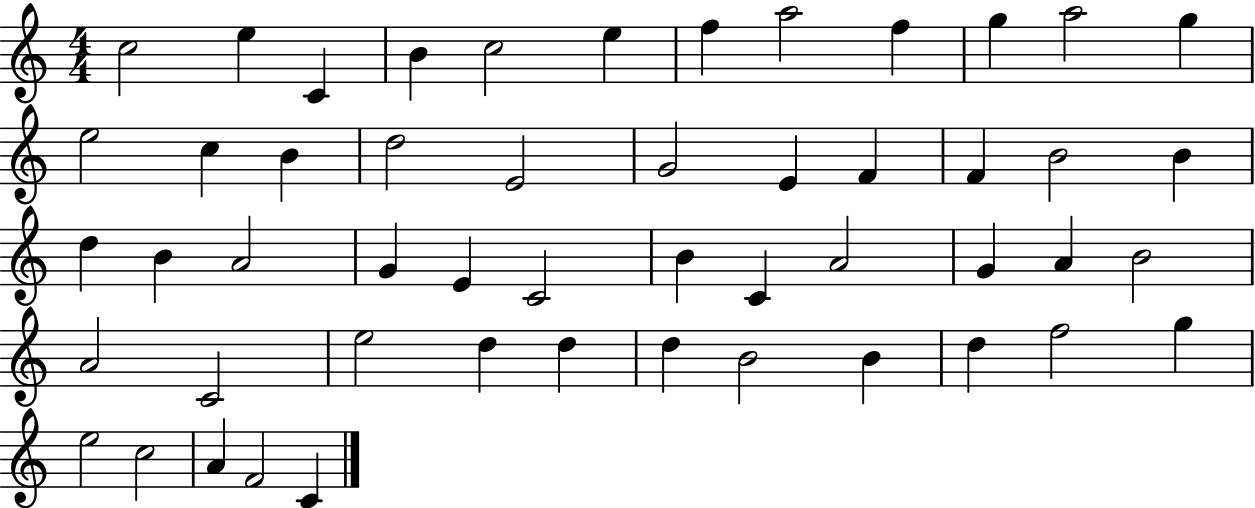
X:1
T:
M:4/4
L:1/8
K:C
c4 e2 C2 | B2 c4 e2 | f2 a4 f2 | g2 a4 g2 |
e4 c2 B2 | d4 E4 | G4 E2 F2 | F2 B4 B2 |
d2 B2 A4 | G2 E2 C4 | B2 C2 A4 | G2 A2 B4 |
A4 C4 | e4 d2 d2 | d2 B4 B2 | d2 f4 g2 |
e4 c4 | A2 F4 C2 |]